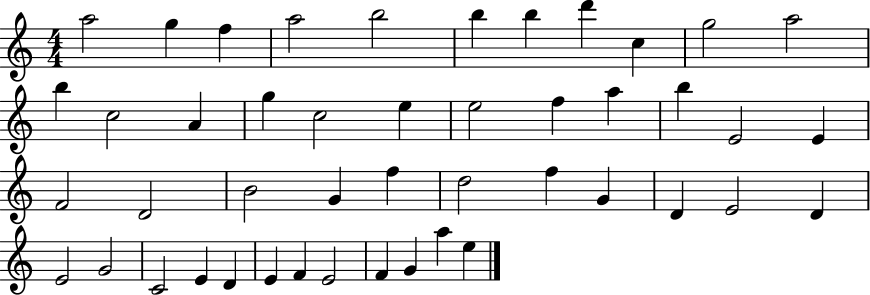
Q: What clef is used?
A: treble